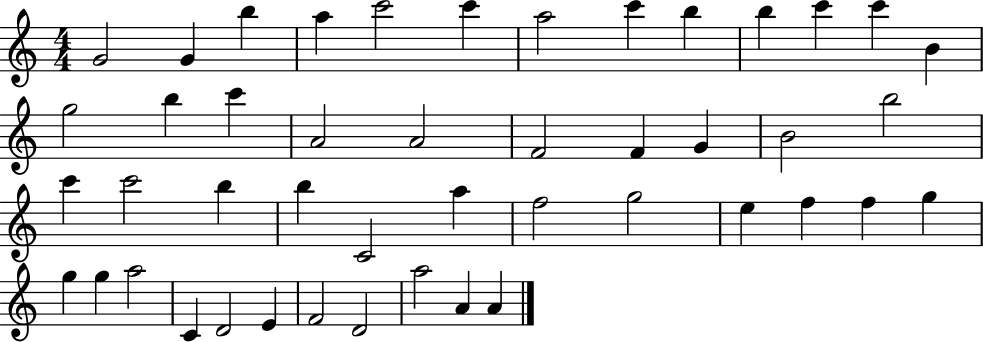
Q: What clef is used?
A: treble